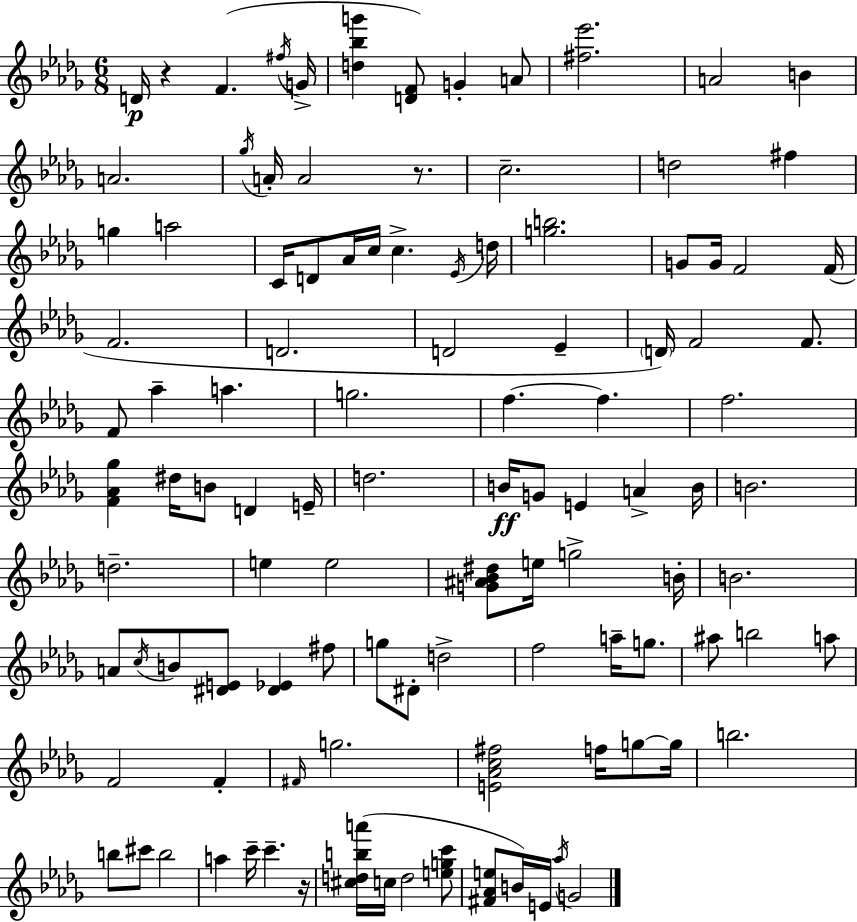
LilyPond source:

{
  \clef treble
  \numericTimeSignature
  \time 6/8
  \key bes \minor
  d'16\p r4 f'4.( \acciaccatura { fis''16 } g'16-> | <d'' bes'' g'''>4 <d' f'>8) g'4-. a'8 | <fis'' ees'''>2. | a'2 b'4 | \break a'2. | \acciaccatura { ges''16 } a'16-. a'2 r8. | c''2.-- | d''2 fis''4 | \break g''4 a''2 | c'16 d'8 aes'16 c''16 c''4.-> \acciaccatura { ees'16 } d''16 | <g'' b''>2. | g'8 g'16 f'2 f'16( | \break f'2. | d'2. | d'2 ees'4-- | \parenthesize d'16) f'2 f'8. | \break f'8 aes''4-- a''4. | g''2. | f''4.~ f''4. | f''2. | \break <f' aes' ges''>4 dis''16 b'8 d'4 e'16-- | d''2. | b'16\ff g'8 e'4 a'4-> b'16 | b'2. | \break d''2.-- | e''4 e''2 | <g' ais' bes' dis''>8 e''16 g''2-> b'16-. | b'2. | \break a'8 \acciaccatura { c''16 } b'8 <dis' e'>8 <dis' ees'>4 fis''8 | g''8 dis'8-. d''2-> | f''2 a''16-- g''8. | ais''8 b''2 a''8 | \break f'2 f'4-. | \grace { fis'16 } g''2. | <e' aes' c'' fis''>2 f''16 g''8~ g''16 | b''2. | \break b''8 cis'''8 b''2 | a''4 c'''16-- c'''4.-- r16 | <cis'' d'' b'' a'''>16( c''16 d''2 <e'' g'' c'''>8 | <fis' aes' e''>8 b'16) e'16 \acciaccatura { aes''16 } g'2 | \break \bar "|."
}